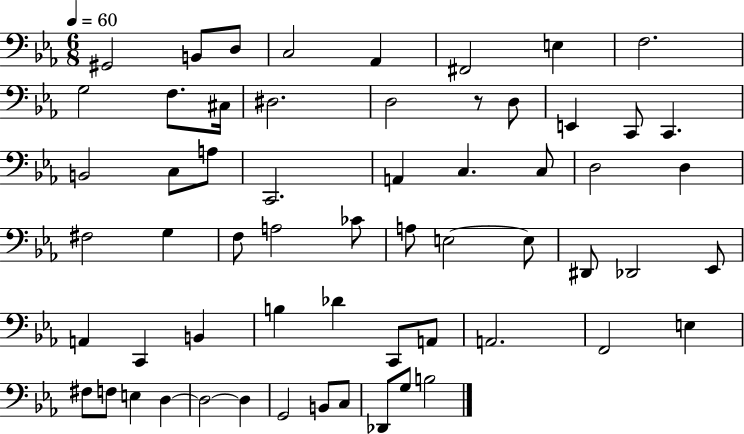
G#2/h B2/e D3/e C3/h Ab2/q F#2/h E3/q F3/h. G3/h F3/e. C#3/s D#3/h. D3/h R/e D3/e E2/q C2/e C2/q. B2/h C3/e A3/e C2/h. A2/q C3/q. C3/e D3/h D3/q F#3/h G3/q F3/e A3/h Cb4/e A3/e E3/h E3/e D#2/e Db2/h Eb2/e A2/q C2/q B2/q B3/q Db4/q C2/e A2/e A2/h. F2/h E3/q F#3/e F3/e E3/q D3/q D3/h D3/q G2/h B2/e C3/e Db2/e G3/e B3/h